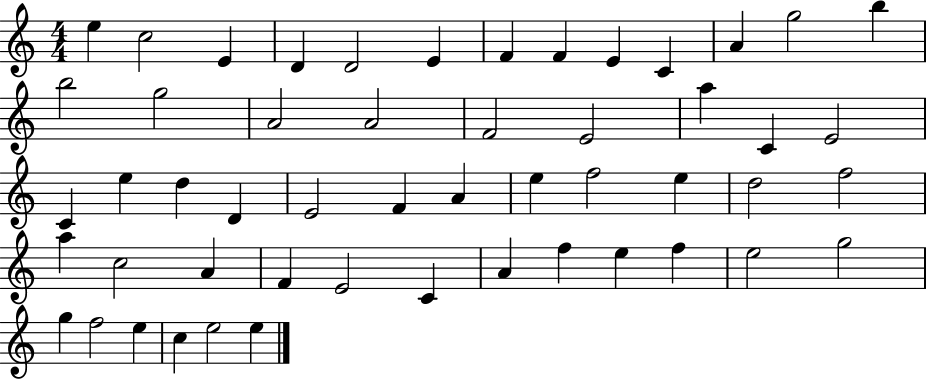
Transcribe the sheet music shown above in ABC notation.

X:1
T:
M:4/4
L:1/8
K:C
e2 c4 E2 | D2 D4 E2 | F2 F2 E2 C2 | A2 g4 b2 |
b4 g4 | A4 A4 | F4 E4 | a2 C2 E4 |
C2 e2 d2 D2 | E4 F2 A2 | e2 f4 e2 | d4 f4 |
a2 c4 A2 | F2 E4 C2 | A2 f2 e2 f2 | e4 g4 |
g2 f4 e2 | c2 e4 e2 |]